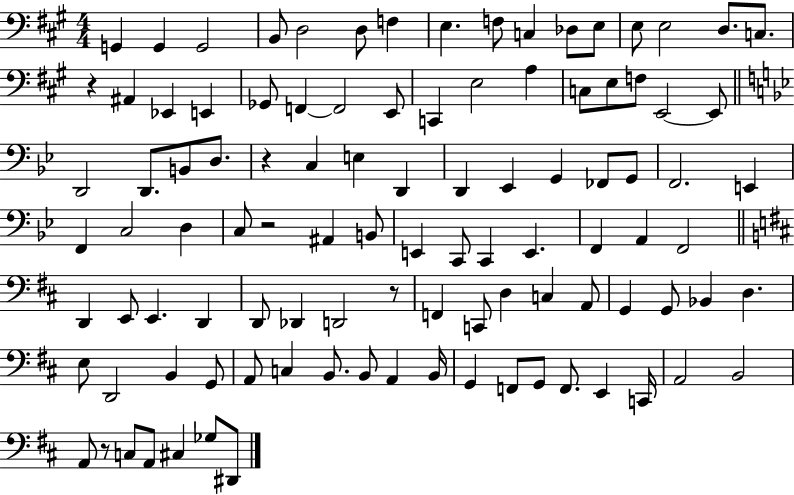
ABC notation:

X:1
T:
M:4/4
L:1/8
K:A clef=bass
=G,,2 =G,,2 =G,,4 | B,, D,4 D, =F,2 | E,3 =F, =C,2 _D, E, | E, E,4 D,3/2 =C,3/2 |
z2 ^A,,2 _E,,2 =E,,2 | _G,, =F,,2- =F,,4 E,, | =C,,2 E,4 A,2 | =C, E, =F, E,,4- E,, ||
K:Bb clef=bass
D,,4 D,,3/2 =B,, D,3/2 | z2 C,2 =E,2 D,,2 | D,,2 E,,2 G,,2 _F,, G,, | F,,6 =E,,2 |
F,,2 C,4 D,2 | C, z4 ^A,,2 =B,, | =E,,2 C,, C,,2 =E,,3 | F,,2 A,,2 F,,4 ||
K:D clef=bass
D,,2 E,, E,,3 D,,2 | D,, _D,,2 =D,,4 z | =F,,2 =C,, D,2 =C,2 A,, | G,,2 G,, _B,,2 D,3 |
E, D,,4 B,,2 G,, | A,, =C,2 B,,3/2 B,, A,,2 B,,/2 | G,,2 =F,, G,, =F,,3/2 E,,2 =C,,/2 | A,,4 B,,4 |
A,, z =C, A,, ^C,2 _G, ^D,, |]